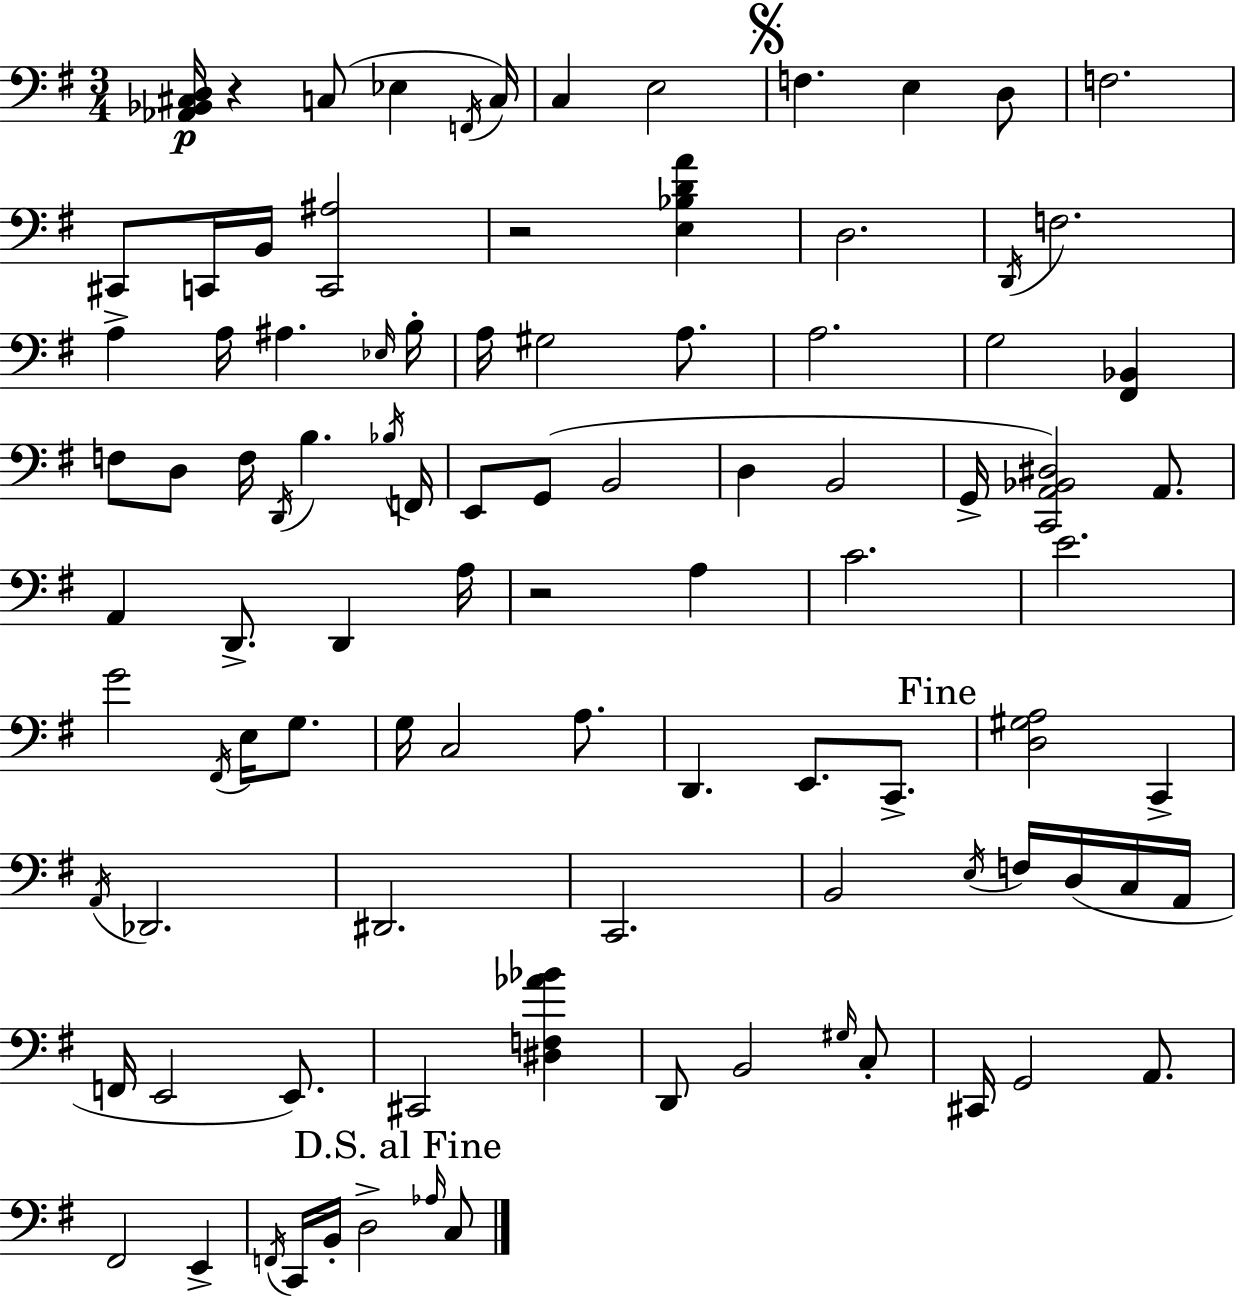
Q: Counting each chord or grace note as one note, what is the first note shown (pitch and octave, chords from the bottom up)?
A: [Ab2,Bb2,C#3,D3]